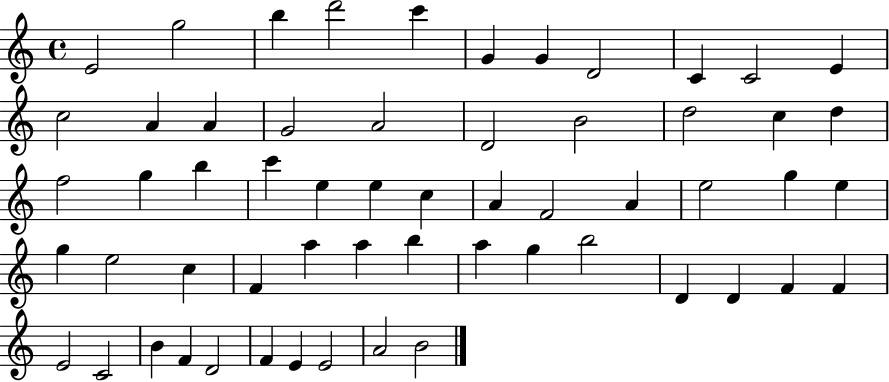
X:1
T:
M:C
L:1/8
K:C
E4 g4 | b2 d'4 c'2 | G2 G2 D4 | C2 C4 E2 |
c4 A2 A2 | G4 A4 | D4 B4 | d4 c2 d2 |
f4 g2 b2 | c'2 e2 e2 c2 | A2 F4 A2 | e4 g2 e2 |
g2 e4 c2 | F2 a2 a2 b2 | a2 g2 b4 | D2 D2 F2 F2 |
E4 C4 | B2 F2 D4 | F2 E2 E4 | A4 B4 |]